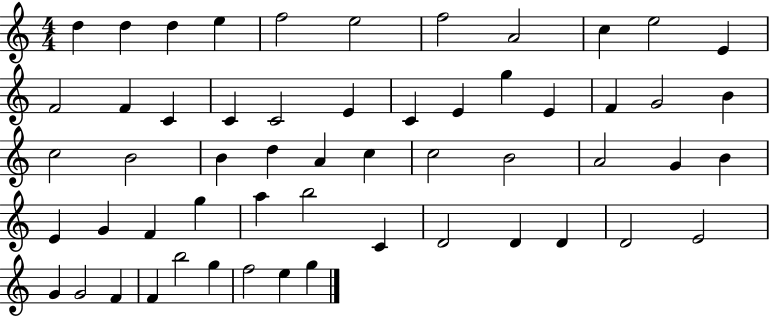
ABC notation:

X:1
T:
M:4/4
L:1/8
K:C
d2 d2 d2 e2 | f4 e4 | f4 A4 | c2 e4 E2 |
F4 F2 C2 | C2 C4 E2 | C2 E2 g2 E2 | F2 G4 B2 |
c4 B4 | B2 d2 A2 c2 | c4 B4 | A4 G2 B2 |
E2 G2 F2 g2 | a2 b4 C2 | D4 D2 D2 | D4 E4 |
G2 G4 F2 | F2 b4 g2 | f4 e2 g2 |]